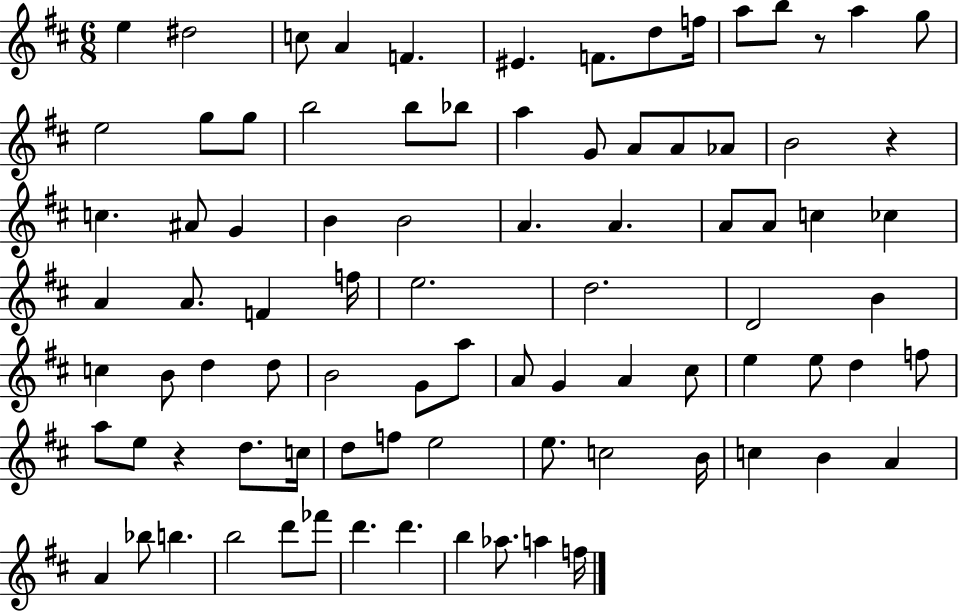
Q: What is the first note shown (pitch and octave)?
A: E5